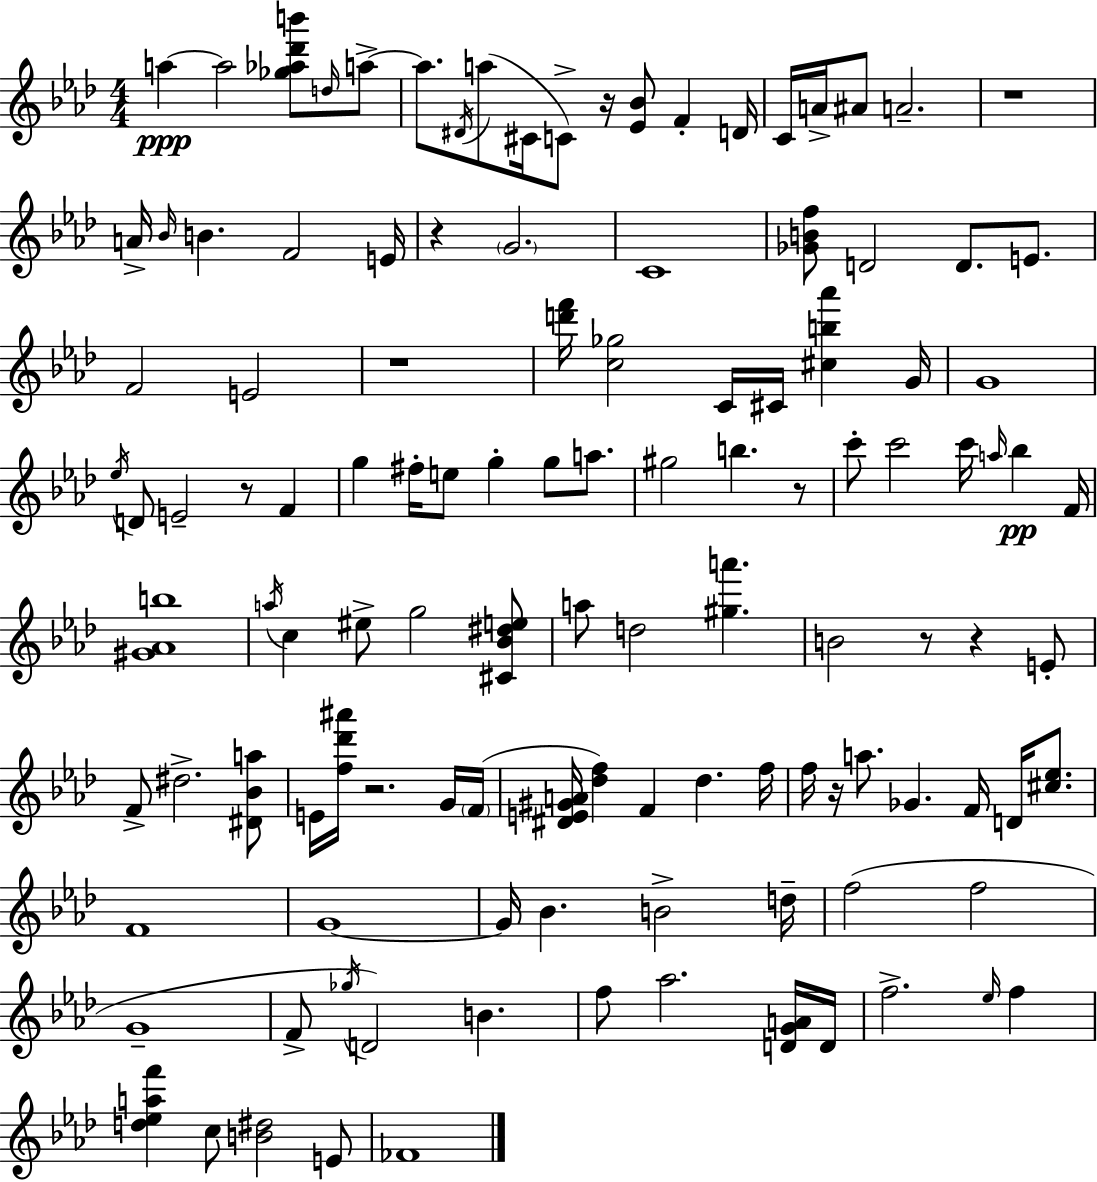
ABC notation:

X:1
T:
M:4/4
L:1/8
K:Fm
!ppp!=a2- =a4 [_g_ad'=b'] {=d/2} !accent!=a- | =a3/2 {/^D/2} (=a ^C/2 !accent!=C) z/2 [EB] .F2 =D/2 | C/2 !accent!=A/2 ^A !tenuto!=A6 | z8 |
!accent!=A/2 {B/2} =B3 F4 =E/2 | z2 G6 | C8 | [_G=Bf] =D4 =D3/2 =E3/2 |
F4 =E4 | z8 | [=d'f']/2 [c_g]4 C/2 ^C/2 [^c=ba']2 =G/2 | G8 |
{/e/2} =D !tenuto!=E4 z F2 | g2 .^f/2 =e .g2 g =a3/2 | ^g4 =b3 z | .c' c'4 c'/2 {=a/2} !pp!b2 F/2 |
[^GA=b]8 | {/=a/2} c2 !accent!^e g4 [^CB^d=e] | =a =d4 [^g=a']3 | =B4 z z2 .=E |
!accent!F !accent!^d6 [^DB=a] | =E/2 [fd'^a']/2 z6 G/2 (F/2 | [^D=E^G=A]/2 [_df]2) F2 _d3 f/2 | f/2 z/2 =a3/2 _G3 F/2 =D/2 [^ce]3/2 |
F8 | G8- | G/2 B3 !accent!=B4 !tenuto!=d/2 | (f4 f4 |
!tenuto!G8 | !accent!F {/_g/2} =D4) =B3 | f a6 [=DG=A]/2 =D/2 | !accent!f6 {e/2} f2 |
[=de=af']2 c [=B^d]4 =E | _F8 |]